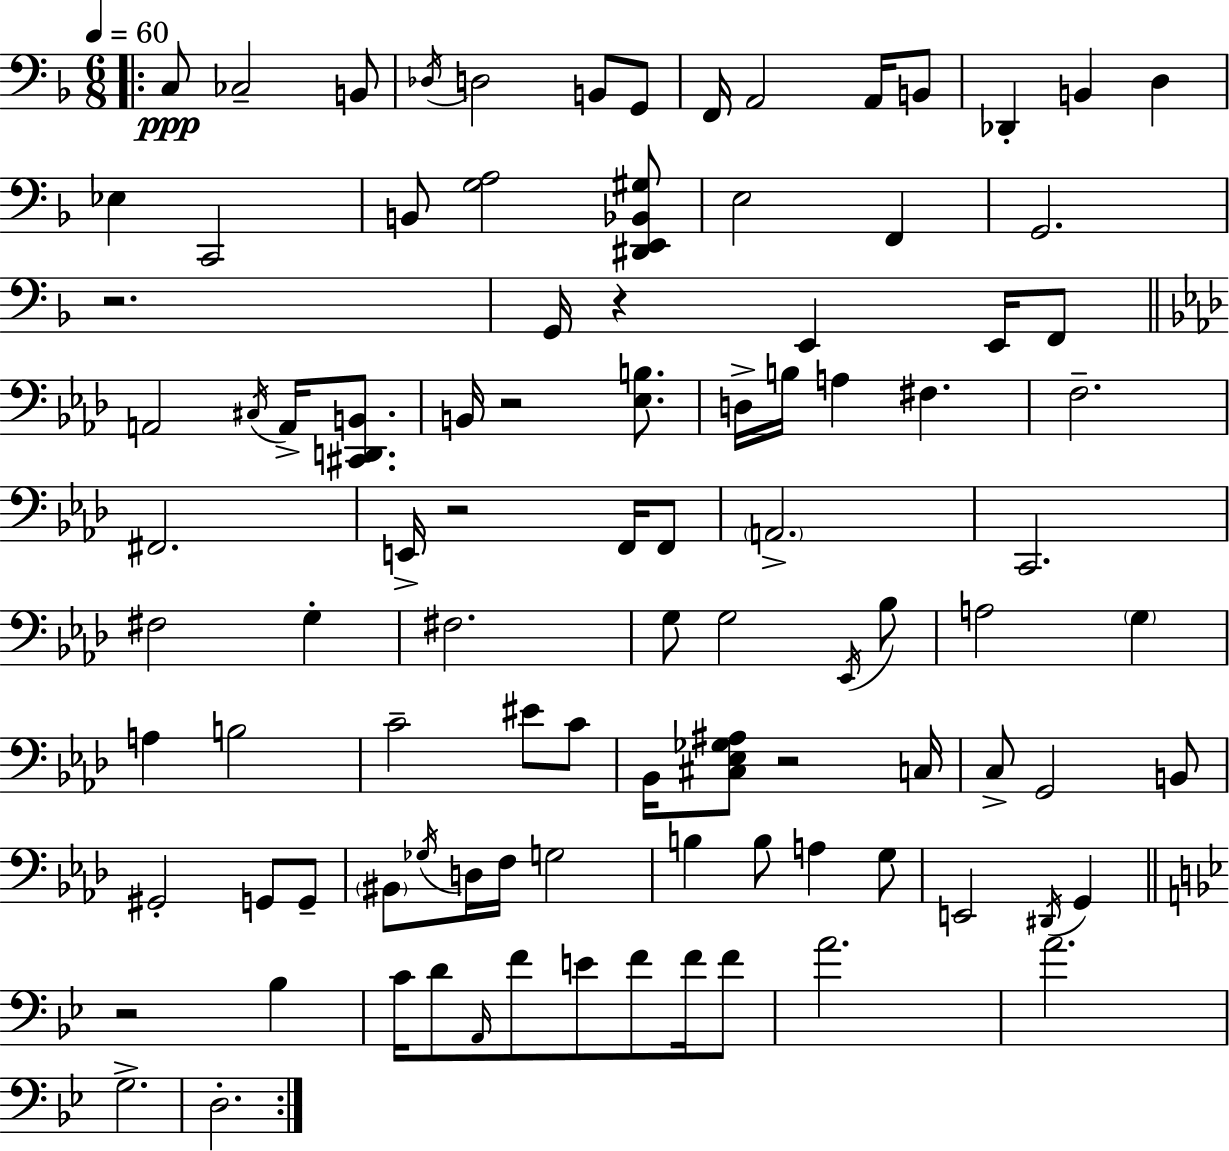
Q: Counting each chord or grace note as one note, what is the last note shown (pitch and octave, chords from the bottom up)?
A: D3